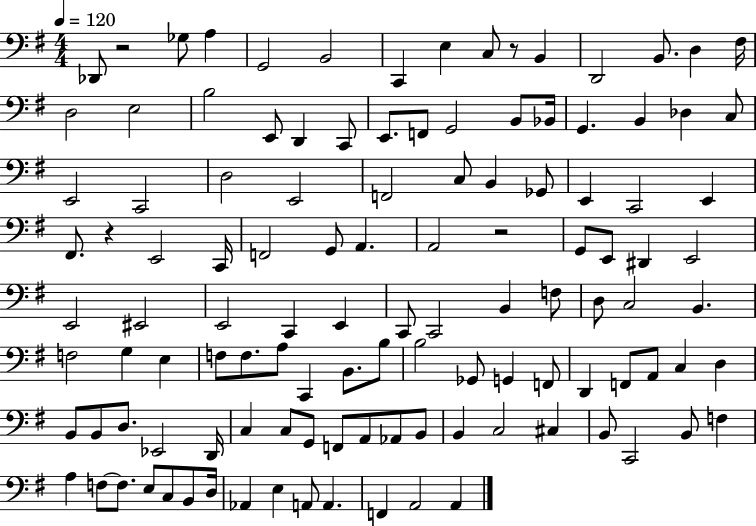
X:1
T:
M:4/4
L:1/8
Q:1/4=120
K:G clef=bass
_D,, z4 _G, A,2 | G,,4 B,,4 | C,,2 E,2 C, z B,,2 | D,,4 B,,3/2 D,2 F,/2 |
D,4 E,4 | B,4 E,, D,,2 C,, | E,,3/2 =F,, G,,4 B,, _B,,/2 | G,,3 B,,2 _D,2 C, |
E,,4 C,,4 | D,4 E,,4 | =F,,4 C, B,,2 _G,, | E,,2 C,,4 E,,2 |
F,,3/2 z2 E,,4 C,,/2 | =F,,4 G,, A,,3 | A,,4 z4 | G,, E,, ^D,,2 E,,4 |
E,,4 ^E,,4 | E,,4 C,,2 E,,2 | C,, C,,4 B,,2 =F, | D, C,4 B,,3 |
=F,4 G,2 E,2 | =F, =F,3/2 A, C,,2 B,,3/2 B, | B,4 _G,, =G,,2 =F,, | D,,2 =F,, A,, C,2 D,2 |
B,, B,, D,3/2 _E,,4 D,,/2 | C,2 C, G,, =F,, A,, _A,, B,, | B,,2 C,4 ^C,2 | B,, C,,4 B,, =F,2 |
A,2 =F,- =F,3/2 E, C, B,, D,/2 | _A,,2 E,2 =A,, =A,,3 | =F,,2 A,,4 A,,2 |]